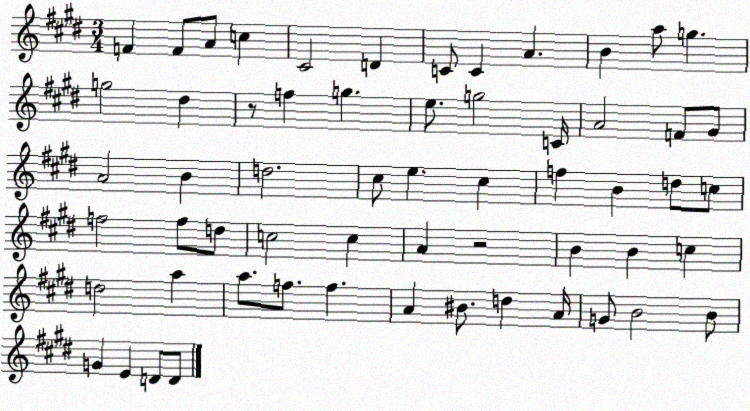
X:1
T:
M:3/4
L:1/8
K:E
=F2 =F A =c2 | C4 =D2 | =C =C2 A3 | B2 a =g3 |
=g4 d2 | z =f2 =g3 | e3/2 =g4 =C/2 | A4 =F G |
A4 B2 | =d6 | c e3 c2 | =f2 B2 =d =c |
=f4 =f =d | =c4 =c2 | A2 z4 | B2 B2 =c2 |
=d4 a2 | a3/2 =f3/2 =f3 | A2 ^B3/2 =d2 A/2 | =G B4 B |
=G2 E2 =D =D |]